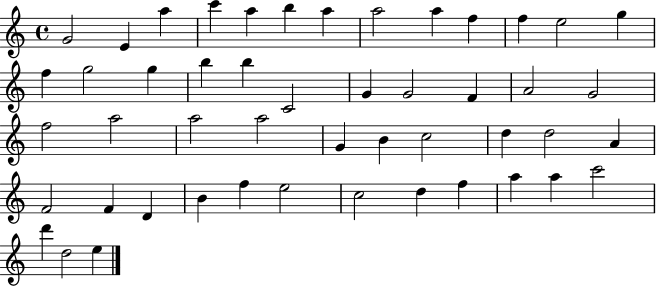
{
  \clef treble
  \time 4/4
  \defaultTimeSignature
  \key c \major
  g'2 e'4 a''4 | c'''4 a''4 b''4 a''4 | a''2 a''4 f''4 | f''4 e''2 g''4 | \break f''4 g''2 g''4 | b''4 b''4 c'2 | g'4 g'2 f'4 | a'2 g'2 | \break f''2 a''2 | a''2 a''2 | g'4 b'4 c''2 | d''4 d''2 a'4 | \break f'2 f'4 d'4 | b'4 f''4 e''2 | c''2 d''4 f''4 | a''4 a''4 c'''2 | \break d'''4 d''2 e''4 | \bar "|."
}